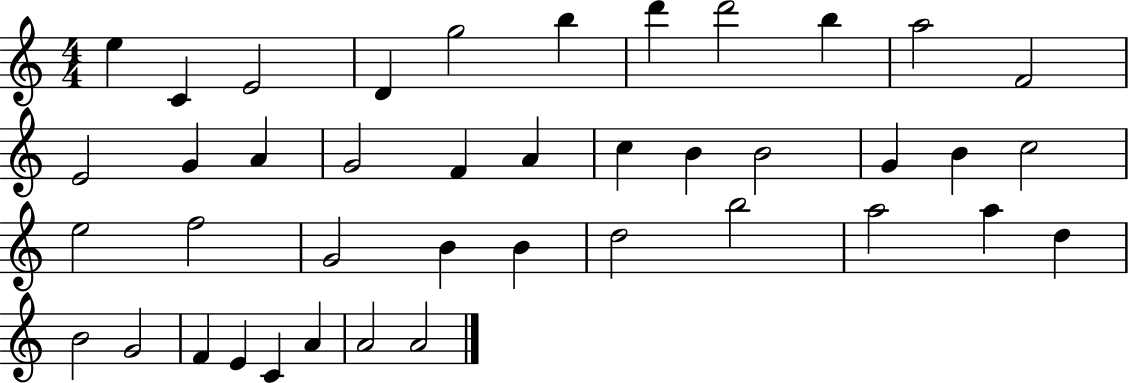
{
  \clef treble
  \numericTimeSignature
  \time 4/4
  \key c \major
  e''4 c'4 e'2 | d'4 g''2 b''4 | d'''4 d'''2 b''4 | a''2 f'2 | \break e'2 g'4 a'4 | g'2 f'4 a'4 | c''4 b'4 b'2 | g'4 b'4 c''2 | \break e''2 f''2 | g'2 b'4 b'4 | d''2 b''2 | a''2 a''4 d''4 | \break b'2 g'2 | f'4 e'4 c'4 a'4 | a'2 a'2 | \bar "|."
}